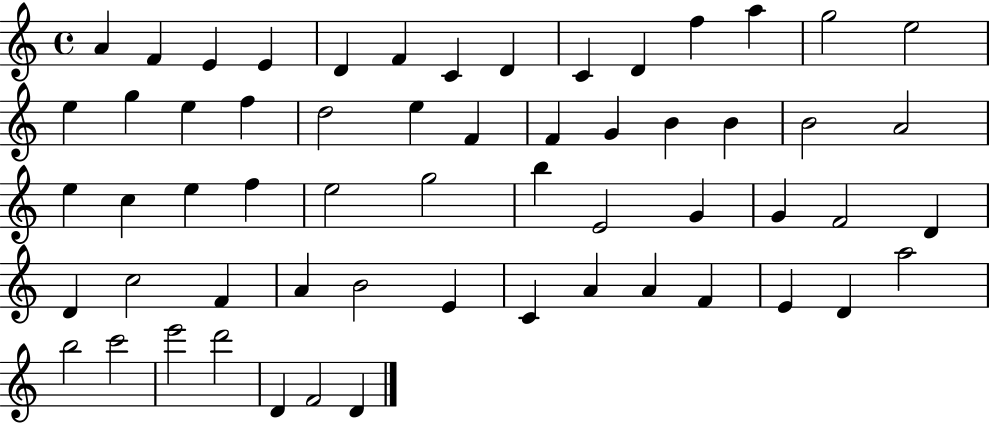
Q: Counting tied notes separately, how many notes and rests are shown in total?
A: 59